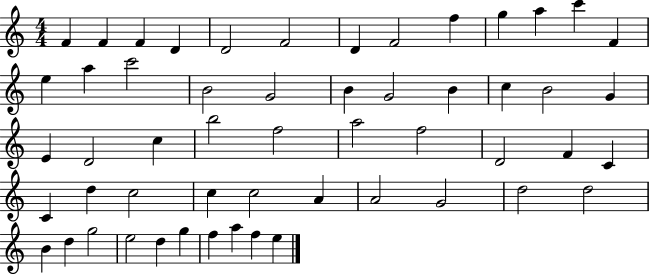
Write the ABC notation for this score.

X:1
T:
M:4/4
L:1/8
K:C
F2 F2 F2 D2 | D4 F4 | D2 F4 f2 | g2 a2 c'2 F2 |
e2 a2 c'4 | B4 G4 | B2 G4 B2 | c2 B4 G2 |
E2 D4 c2 | b4 f4 | a4 f4 | D4 F2 C2 |
C2 d2 c4 | c2 c4 A2 | A4 G4 | d4 d4 |
B2 d2 g4 | e4 d2 g2 | f2 a2 f2 e2 |]